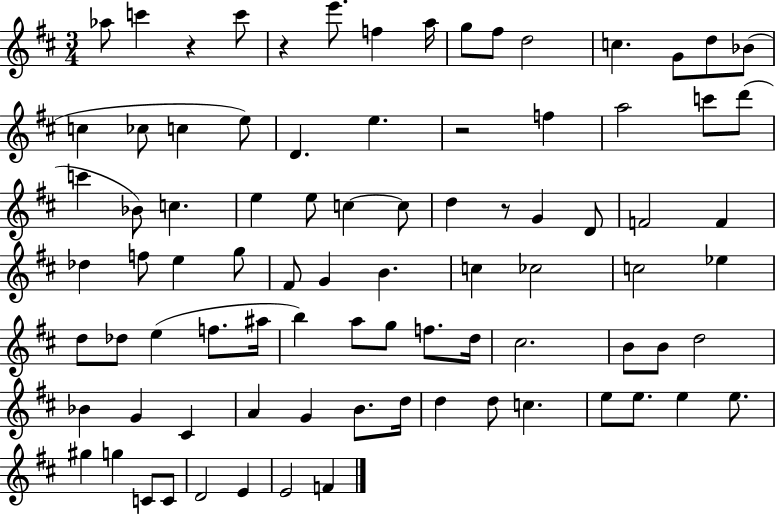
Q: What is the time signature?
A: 3/4